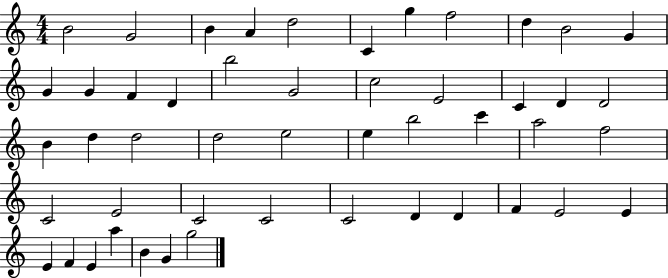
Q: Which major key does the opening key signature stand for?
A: C major